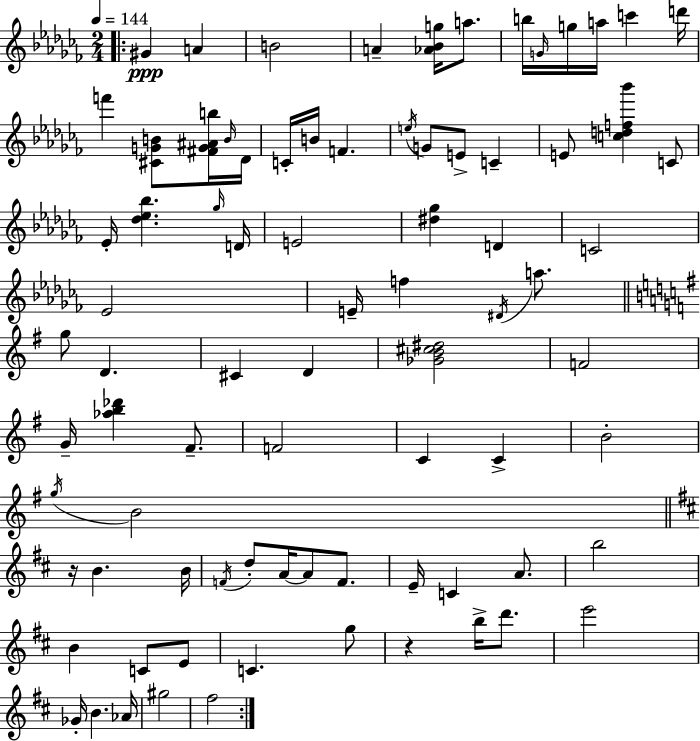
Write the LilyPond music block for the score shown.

{
  \clef treble
  \numericTimeSignature
  \time 2/4
  \key aes \minor
  \tempo 4 = 144
  \repeat volta 2 { \bar ".|:" gis'4\ppp a'4 | b'2 | a'4-- <aes' bes' g''>16 a''8. | b''16 \grace { g'16 } g''16 a''16 c'''4 d'''16 | \break f'''4 <cis' g' b'>8 <fis' g' ais' b''>16 \grace { b'16 } des'16 | c'16-. b'16 f'4. | \acciaccatura { e''16 } g'8 e'8-> c'4-- | e'8 <c'' d'' f'' bes'''>4 c'8 | \break ees'16-. <des'' ees'' bes''>4. \grace { ges''16 } d'16 | e'2 | <dis'' ges''>4 d'4 | c'2 | \break ees'2 | e'16-- f''4 \acciaccatura { dis'16 } a''8. | \bar "||" \break \key g \major g''8 d'4. | cis'4 d'4 | <ges' b' cis'' dis''>2 | f'2 | \break g'16-- <aes'' b'' des'''>4 fis'8.-- | f'2 | c'4 c'4-> | b'2-. | \break \acciaccatura { g''16 } b'2 | \bar "||" \break \key d \major r16 b'4. b'16 | \acciaccatura { f'16 } d''8-. a'16~ a'8 f'8. | e'16-- c'4 a'8. | b''2 | \break b'4 c'8 e'8 | c'4. g''8 | r4 b''16-> d'''8. | e'''2 | \break ges'16-. b'4. aes'16 | gis''2 | fis''2 | }
}